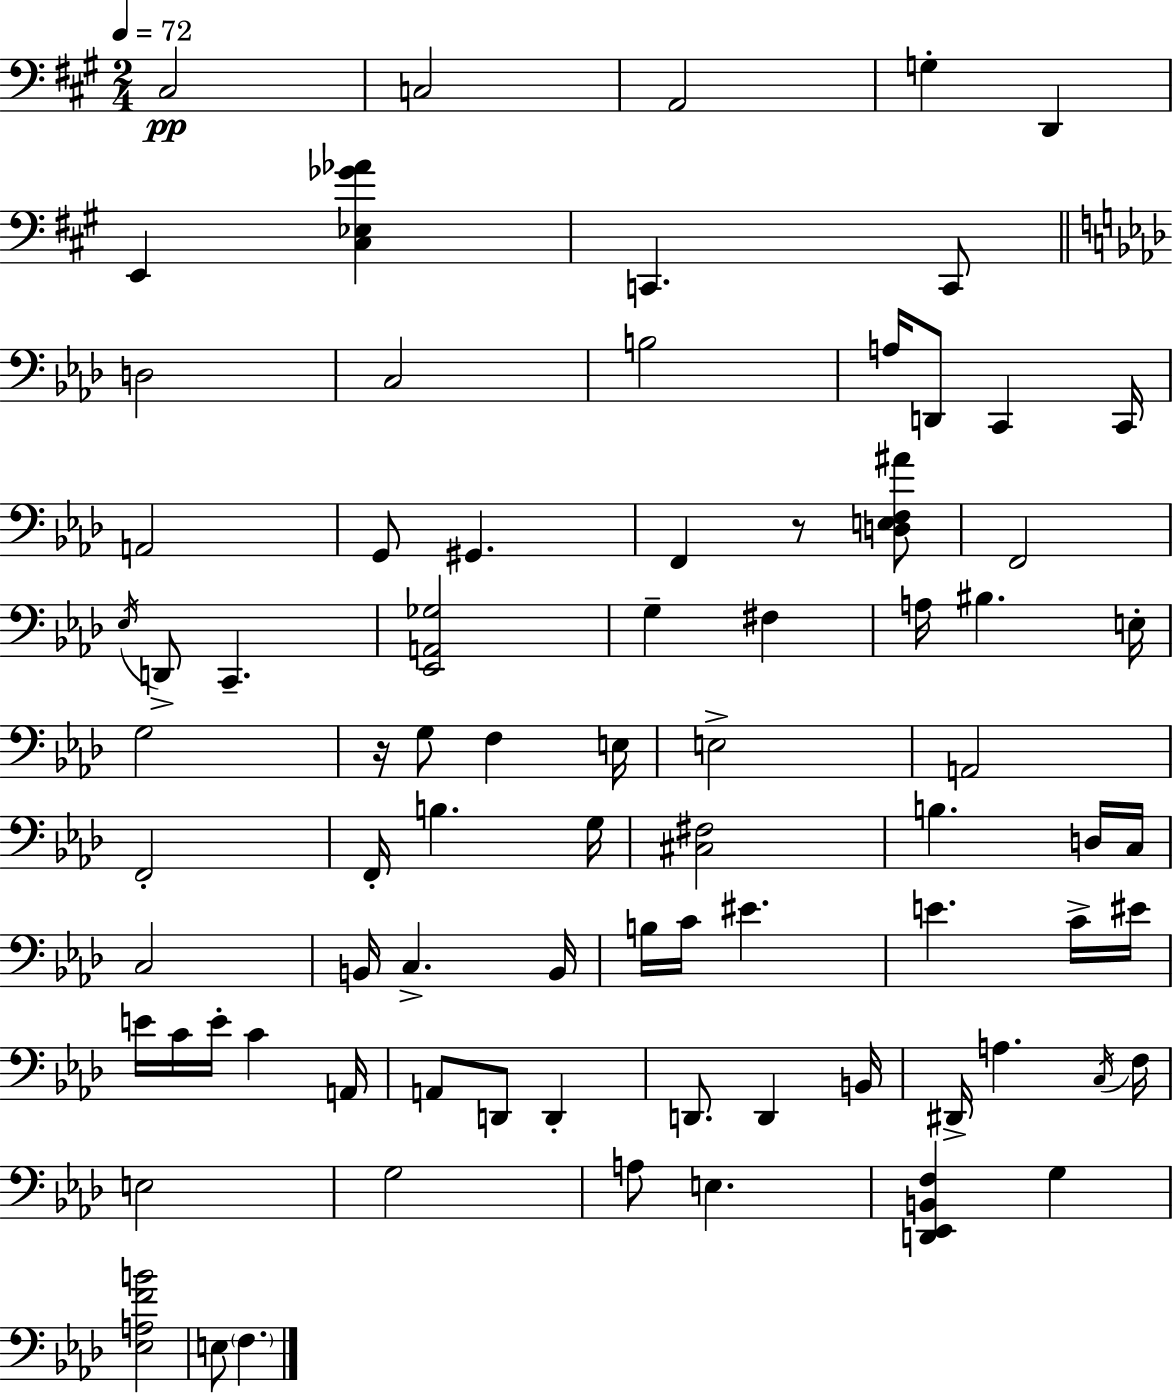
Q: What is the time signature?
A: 2/4